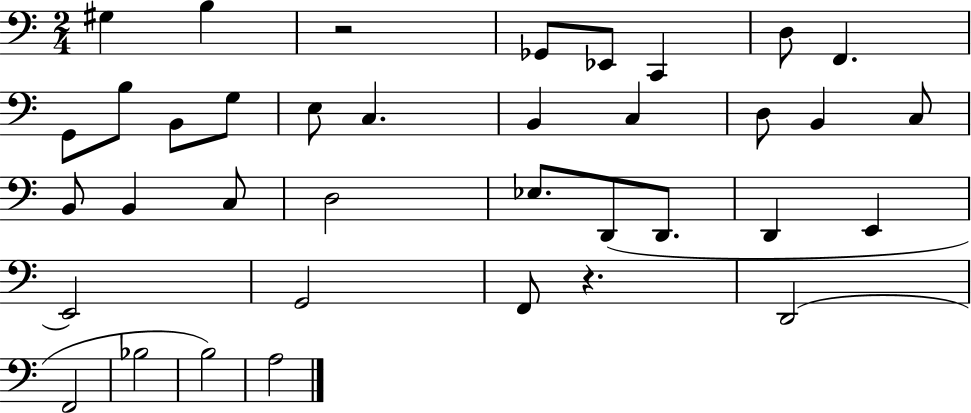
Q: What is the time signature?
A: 2/4